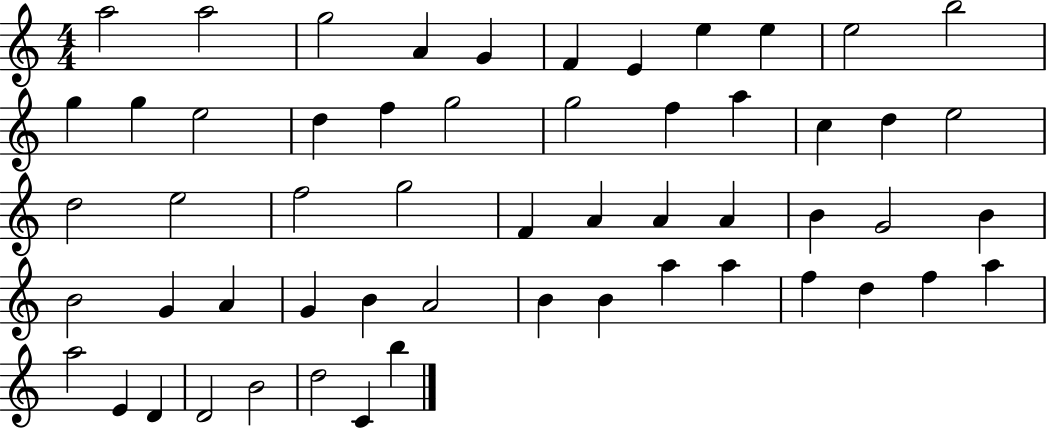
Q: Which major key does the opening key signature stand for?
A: C major